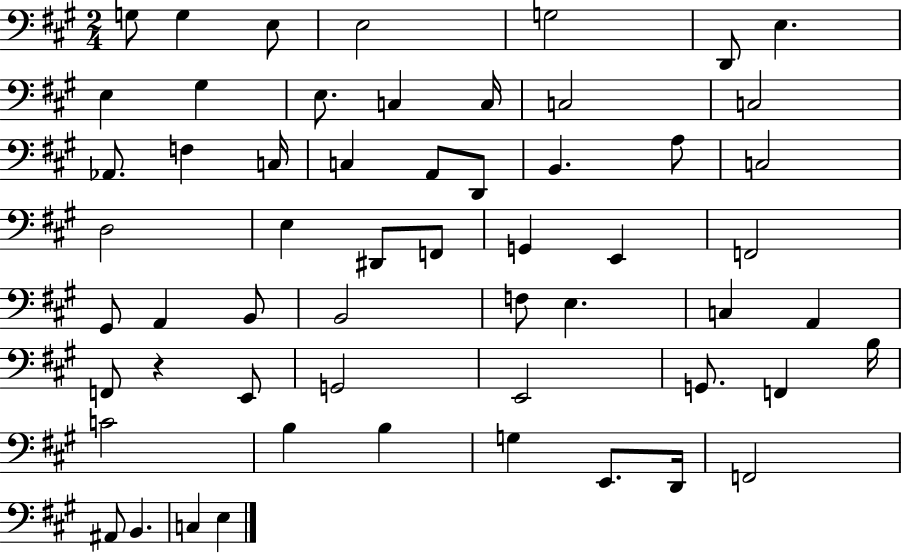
X:1
T:
M:2/4
L:1/8
K:A clef=bass
=G, =G,2 E, | E,4 | =G,4 | D,, E,3 |
E,2 G,2 | E,3/2 =C,2 =C,/2 | =C,4 | =C,4 |
_A,,3/2 =F,2 =C,/2 | =C,2 A,, D,, | B,,3 A, | =C,4 |
D,4 | E,2 ^D,, =F,, | =G,,2 E,,2 | =F,,4 |
G,, A,,2 B,, | B,,4 | =F, E,3 | =C,2 A,,2 |
=F,, z2 E,, | =G,,4 | E,,4 | =G,,3/2 =F,,2 B,/2 |
=C4 | B,2 B,2 | =G,2 E,,3/2 D,,/2 | =F,,4 |
^A,, B,,3 | =C,2 E,2 |]